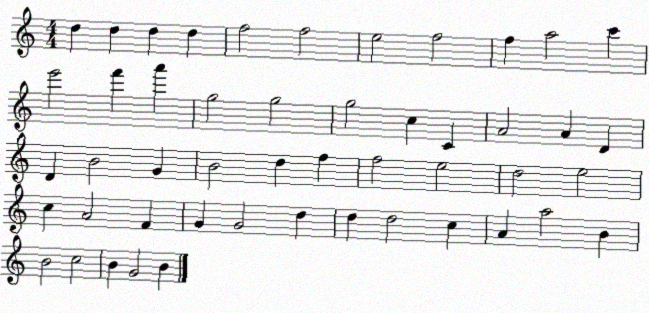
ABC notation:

X:1
T:
M:4/4
L:1/8
K:C
d2 d2 d2 d2 | f4 f4 | e4 f4 | f2 a4 c'2 |
e'4 f'2 a'2 | g4 g4 | g4 c2 C2 | A4 A2 D2 |
D2 B4 G2 | B4 d2 f2 | f4 e4 | d4 e4 |
c2 A4 F2 | G2 G4 d2 | d2 d4 c2 | A2 a4 B2 |
B4 c4 | B2 G4 B2 |]